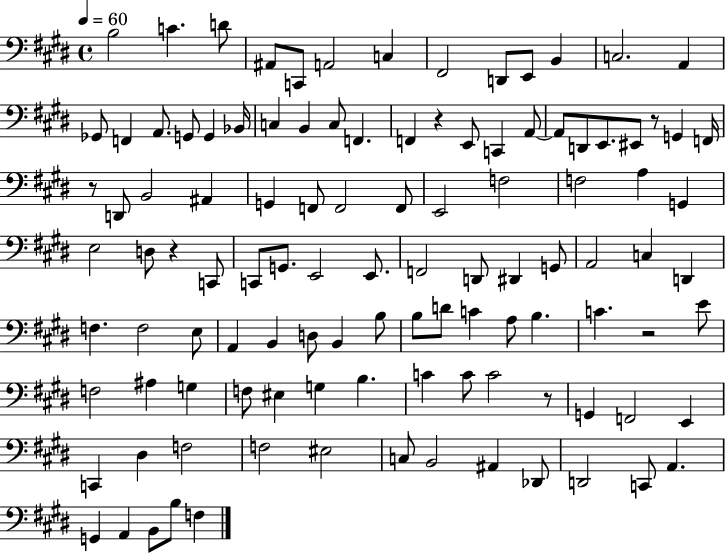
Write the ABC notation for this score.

X:1
T:
M:C
L:1/8
Q:1/4=60
K:E clef=bass
B,4 =C3 =D | ^A,, =C,, =A,,4 =C,2 | F,,4 =D,, E,, B,,2 | =C,6 A,,2 |
_G,, =F,,2 A,,3/2 =G,, =G,,2 _B,,/2 | =C,2 B,,2 =C, =F,,3 | =F,,2 z2 E,, =C,,2 A,,- | A,, =D,, E,,3/2 ^E,, z =G,,2 =F,,/2 |
z =D,, B,,4 ^A,,2 | =G,,2 =F,, =F,,4 =F,, | E,,4 =F,4 | =F,4 A,2 =G,,2 |
E,4 =D, z2 =C,, | =C,, =G,,3/2 E,,4 E,,3/2 | =F,,4 =D,, ^D,,2 =G,, | A,,4 =C,2 =D,,2 |
=F,3 =F,4 E, | A,,2 B,,2 =D, B,,2 B, | B, =D =C2 A, B,3 | =C3 z4 E |
=F,4 ^A,2 =G,2 | =F, ^E,2 =G,2 B,3 | =C2 =C =C4 z | =G,,2 =F,,4 E,,2 |
=C,,2 D,2 =F,4 | =F,4 ^E,4 | =C, B,,4 ^A,,2 _D,, | =D,,4 =C,, A,,3 |
=G,,2 A,,2 B,, B, =F,2 |]